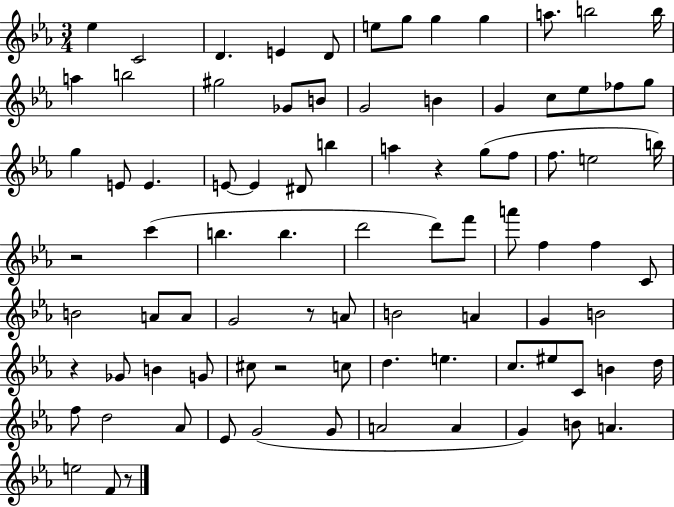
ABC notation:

X:1
T:
M:3/4
L:1/8
K:Eb
e2 C4 | D3 =E2 D | =e g g2 g2 | =a3/2 =b4 =b/2 |
=a2 =b4 | ^g4 _G =B | G4 =B2 | G2 c e _f g |
g2 =E =E3 | =E- =E2 ^D =b2 | =a2 z2 (g f | f3/2 =e4 =b/2) |
z4 (c'2 | =b3 =b3 | d'4 d') f' | =a' f2 f2 C |
=B4 =A =A | G4 z =A | =B4 =A2 | G2 =B4 |
z2 _G =B2 =G | ^c z4 =c | d3 =e3 | c3/2 ^e C =B2 d/2 |
f d4 A | E (G4 G | =A4 =A2 | G2) =B =A3 |
=e4 F z |]